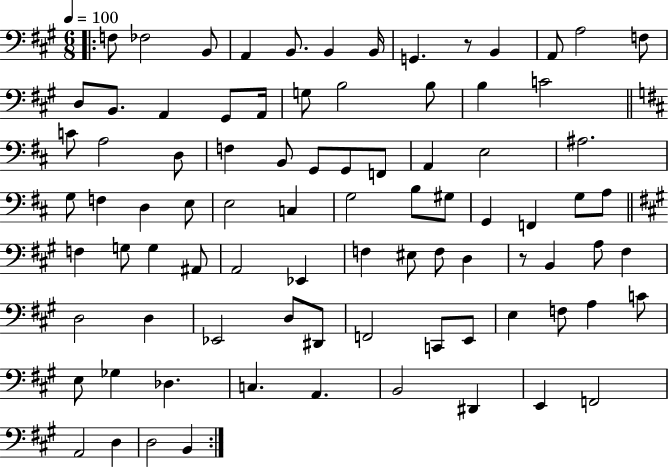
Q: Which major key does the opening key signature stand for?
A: A major